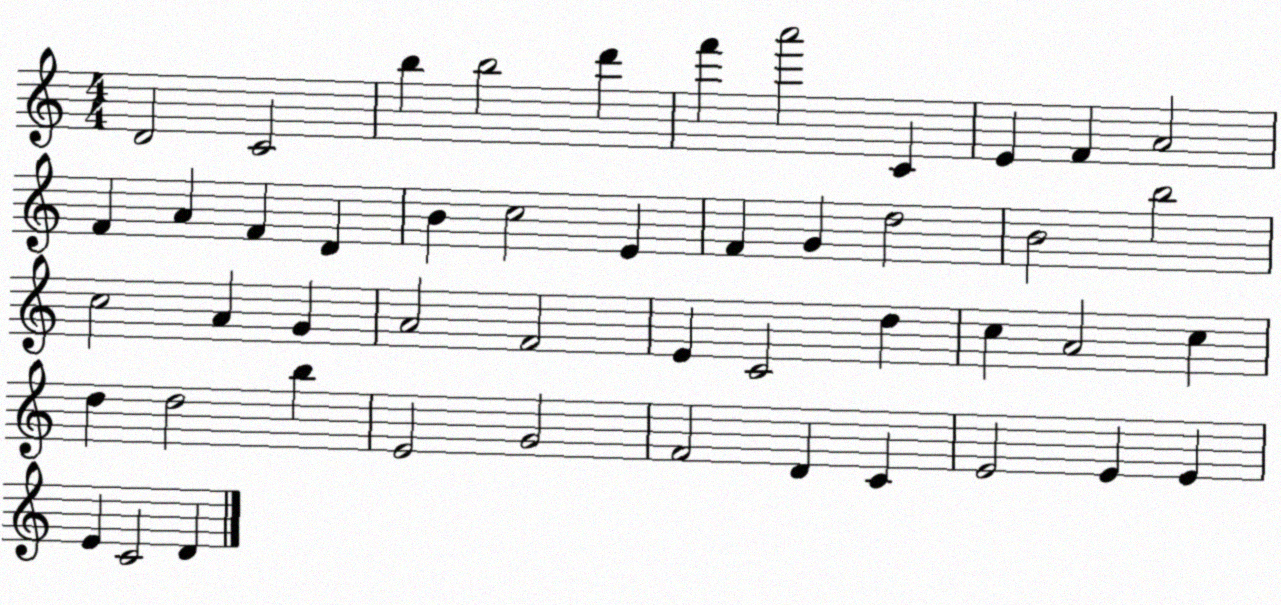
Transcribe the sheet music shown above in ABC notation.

X:1
T:
M:4/4
L:1/8
K:C
D4 C4 | b2 b4 d'2 | f'2 a'4 C2 | E2 F2 A4 |
F2 A2 F2 D2 | B2 c4 E2 | F2 G2 d4 | B4 b4 |
c4 A2 G2 | A4 F4 | E2 C4 d2 | c2 A4 c2 |
d2 d4 b2 | E4 G4 | F4 D2 C2 | E4 E2 E2 |
E2 C4 D2 |]